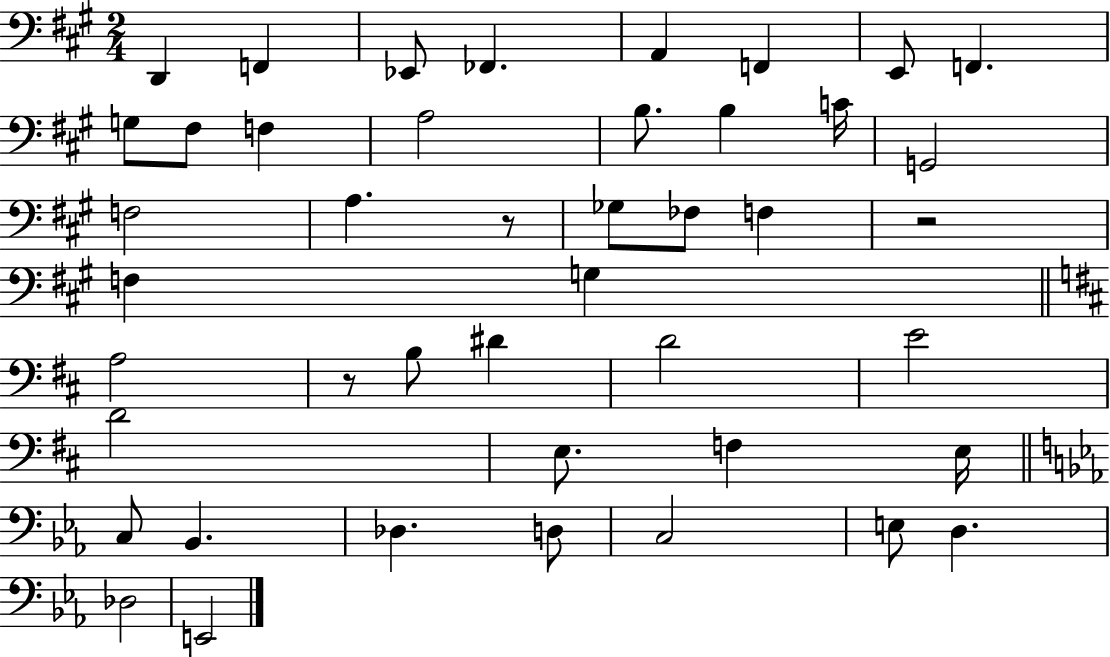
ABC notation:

X:1
T:
M:2/4
L:1/8
K:A clef=bass
D,,2 =F,,2 | _E,, _F,,3 | A,,2 =F,,2 | E,, =F,,3 |
=G, F, =F,2 | A,4 | B,3/2 B,2 =C/2 | =G,,4 |
=F,4 | A,3 z | _G, _F, =F,2 | z4 |
=F,2 =G,2 ||
K:D clef=bass
A,4 | z B, ^D2 | D4 | E4 |
D4 | E,3/2 =F,2 E,/2 ||
K:Eb clef=bass
C, B,,3 | _D,3 =D, | C,4 | =E, D,3 |
_D,4 | =E,,4 |]